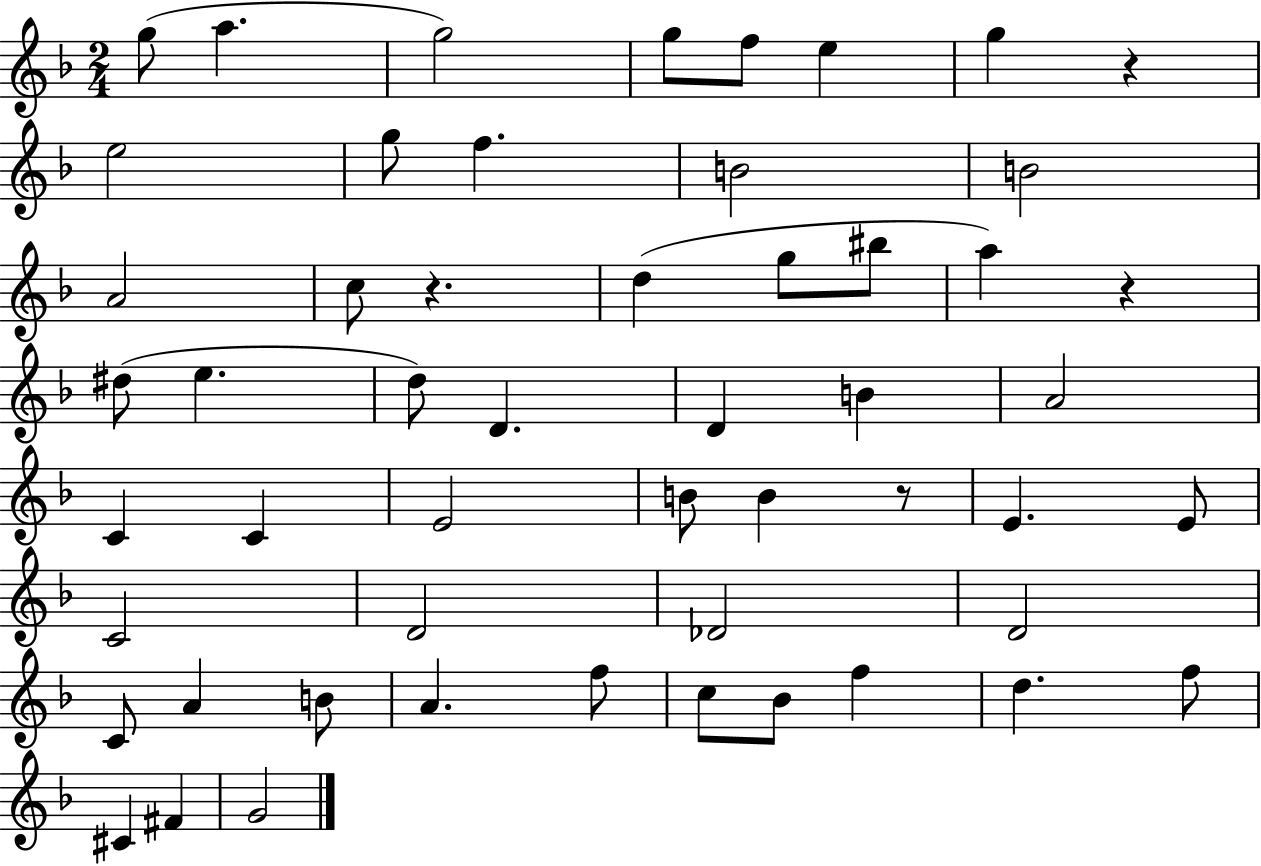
{
  \clef treble
  \numericTimeSignature
  \time 2/4
  \key f \major
  g''8( a''4. | g''2) | g''8 f''8 e''4 | g''4 r4 | \break e''2 | g''8 f''4. | b'2 | b'2 | \break a'2 | c''8 r4. | d''4( g''8 bis''8 | a''4) r4 | \break dis''8( e''4. | d''8) d'4. | d'4 b'4 | a'2 | \break c'4 c'4 | e'2 | b'8 b'4 r8 | e'4. e'8 | \break c'2 | d'2 | des'2 | d'2 | \break c'8 a'4 b'8 | a'4. f''8 | c''8 bes'8 f''4 | d''4. f''8 | \break cis'4 fis'4 | g'2 | \bar "|."
}